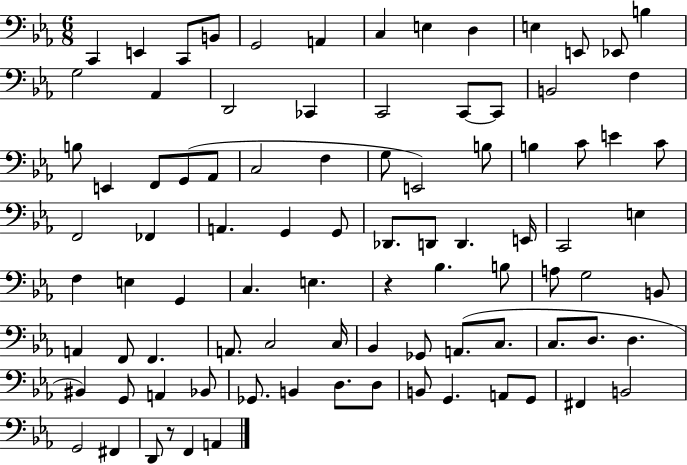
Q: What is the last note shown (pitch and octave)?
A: A2